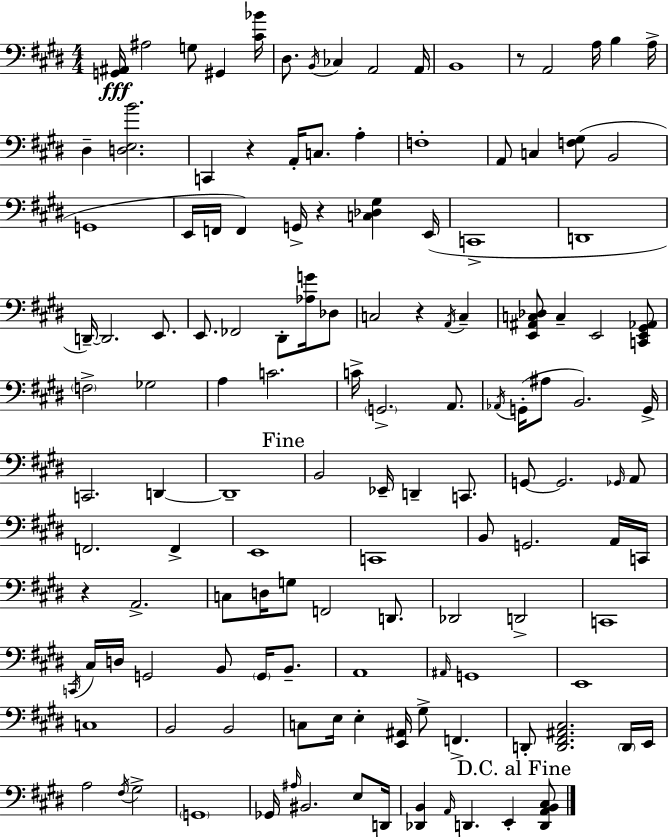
[G2,A#2]/s A#3/h G3/e G#2/q [C#4,Bb4]/s D#3/e. {B2/s} Cb3/q A2/h A2/s B2/w R/e A2/h A3/s B3/q A3/s D#3/q [D3,E3,B4]/h. C2/q R/q A2/s C3/e. A3/q F3/w A2/e C3/q [F3,G#3]/e B2/h G2/w E2/s F2/s F2/q G2/s R/q [C3,Db3,G#3]/q E2/s C2/w D2/w D2/s D2/h. E2/e. E2/e. Fb2/h D#2/e [Ab3,G4]/s Db3/e C3/h R/q {A2/s} C3/q [E2,A#2,C3,Db3]/e C3/q E2/h [C2,E2,G#2,Ab2]/e F3/h Gb3/h A3/q C4/h. C4/s G2/h. A2/e. {Ab2/s} G2/s A#3/e B2/h. G2/s C2/h. D2/q D2/w B2/h Eb2/s D2/q C2/e. G2/e G2/h. {Gb2/s} A2/e F2/h. F2/q E2/w C2/w B2/e G2/h. A2/s C2/s R/q A2/h. C3/e D3/s G3/e F2/h D2/e. Db2/h D2/h C2/w {C2/s} C#3/s D3/s G2/h B2/e G2/s B2/e. A2/w {A#2/s} G2/w E2/w C3/w B2/h B2/h C3/e E3/s E3/q [E2,A#2]/s G#3/e F2/q. D2/e [D2,F#2,A#2,C#3]/h. D2/s E2/s A3/h {F#3/s} G#3/h G2/w Gb2/s {A#3/s} B#2/h. E3/e D2/s [Db2,B2]/q {A2/s} D2/q. E2/q [D2,A2,B2,C#3]/e